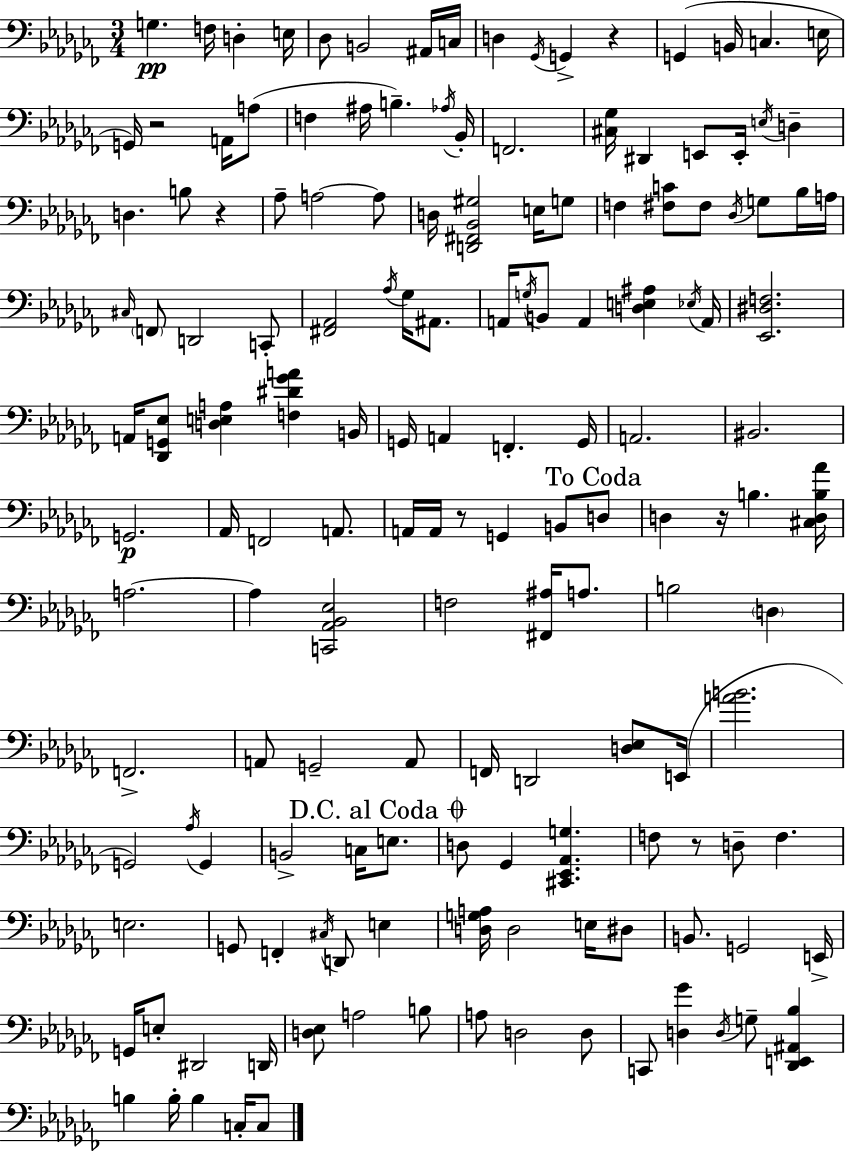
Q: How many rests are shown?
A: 6